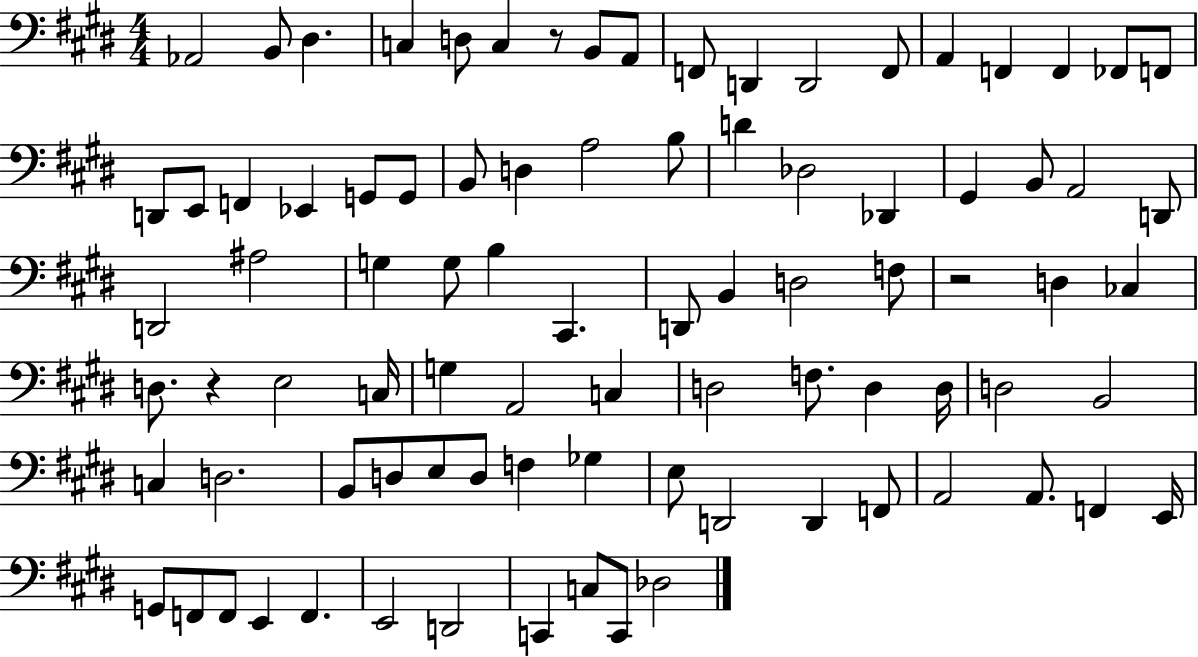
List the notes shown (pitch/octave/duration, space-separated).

Ab2/h B2/e D#3/q. C3/q D3/e C3/q R/e B2/e A2/e F2/e D2/q D2/h F2/e A2/q F2/q F2/q Fb2/e F2/e D2/e E2/e F2/q Eb2/q G2/e G2/e B2/e D3/q A3/h B3/e D4/q Db3/h Db2/q G#2/q B2/e A2/h D2/e D2/h A#3/h G3/q G3/e B3/q C#2/q. D2/e B2/q D3/h F3/e R/h D3/q Cb3/q D3/e. R/q E3/h C3/s G3/q A2/h C3/q D3/h F3/e. D3/q D3/s D3/h B2/h C3/q D3/h. B2/e D3/e E3/e D3/e F3/q Gb3/q E3/e D2/h D2/q F2/e A2/h A2/e. F2/q E2/s G2/e F2/e F2/e E2/q F2/q. E2/h D2/h C2/q C3/e C2/e Db3/h